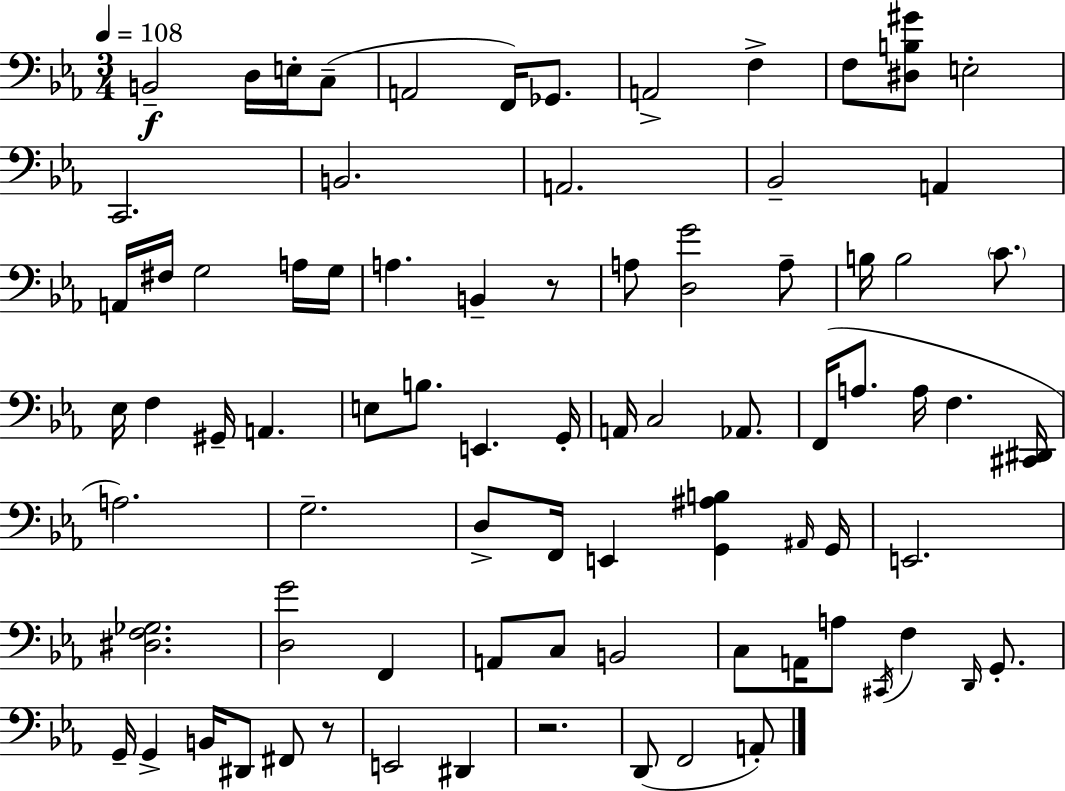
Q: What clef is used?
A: bass